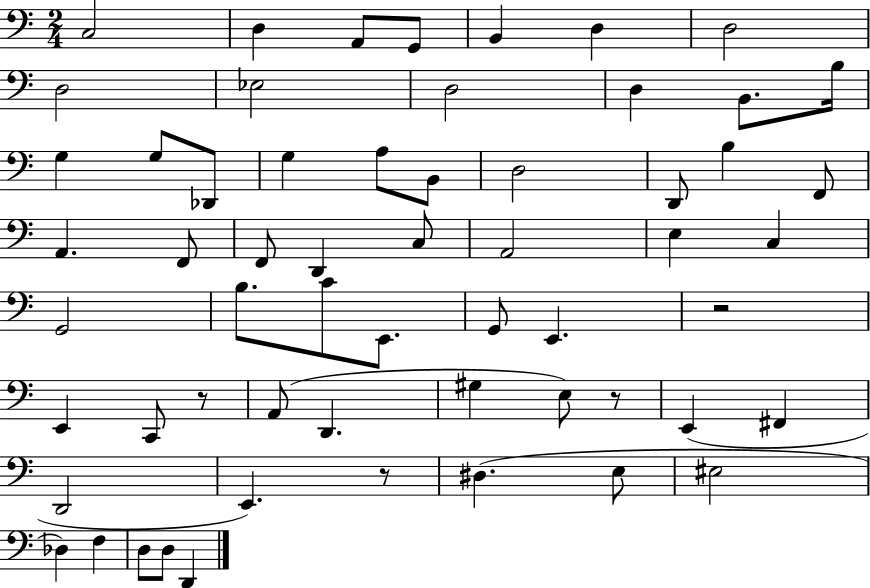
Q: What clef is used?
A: bass